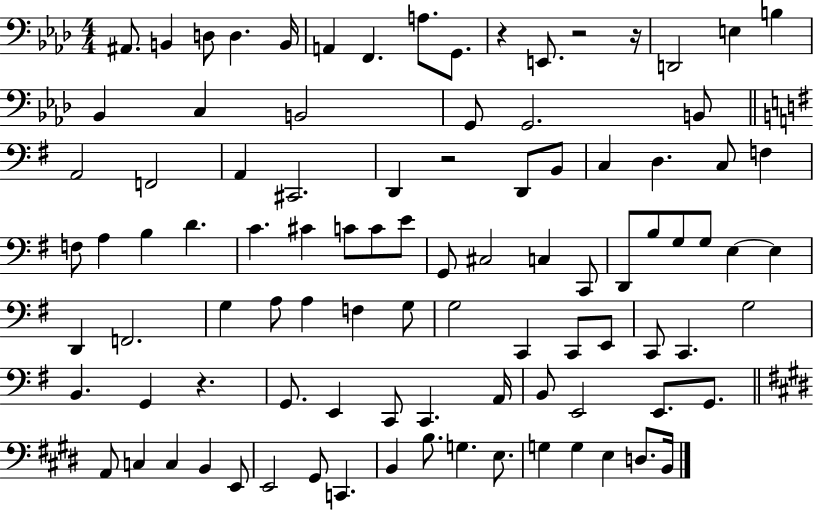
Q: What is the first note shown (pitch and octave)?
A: A#2